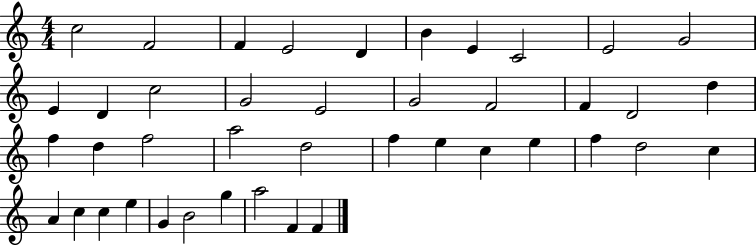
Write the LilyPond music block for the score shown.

{
  \clef treble
  \numericTimeSignature
  \time 4/4
  \key c \major
  c''2 f'2 | f'4 e'2 d'4 | b'4 e'4 c'2 | e'2 g'2 | \break e'4 d'4 c''2 | g'2 e'2 | g'2 f'2 | f'4 d'2 d''4 | \break f''4 d''4 f''2 | a''2 d''2 | f''4 e''4 c''4 e''4 | f''4 d''2 c''4 | \break a'4 c''4 c''4 e''4 | g'4 b'2 g''4 | a''2 f'4 f'4 | \bar "|."
}